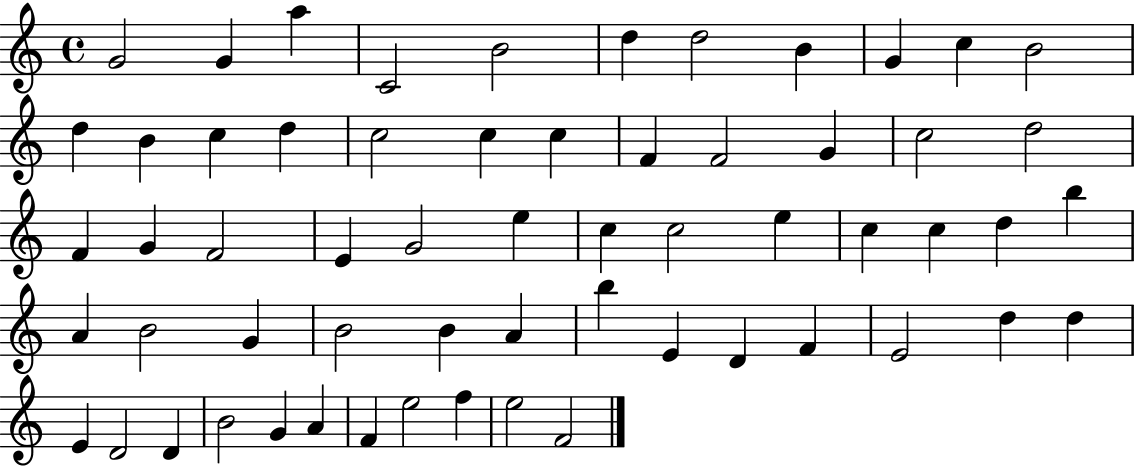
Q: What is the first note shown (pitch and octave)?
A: G4